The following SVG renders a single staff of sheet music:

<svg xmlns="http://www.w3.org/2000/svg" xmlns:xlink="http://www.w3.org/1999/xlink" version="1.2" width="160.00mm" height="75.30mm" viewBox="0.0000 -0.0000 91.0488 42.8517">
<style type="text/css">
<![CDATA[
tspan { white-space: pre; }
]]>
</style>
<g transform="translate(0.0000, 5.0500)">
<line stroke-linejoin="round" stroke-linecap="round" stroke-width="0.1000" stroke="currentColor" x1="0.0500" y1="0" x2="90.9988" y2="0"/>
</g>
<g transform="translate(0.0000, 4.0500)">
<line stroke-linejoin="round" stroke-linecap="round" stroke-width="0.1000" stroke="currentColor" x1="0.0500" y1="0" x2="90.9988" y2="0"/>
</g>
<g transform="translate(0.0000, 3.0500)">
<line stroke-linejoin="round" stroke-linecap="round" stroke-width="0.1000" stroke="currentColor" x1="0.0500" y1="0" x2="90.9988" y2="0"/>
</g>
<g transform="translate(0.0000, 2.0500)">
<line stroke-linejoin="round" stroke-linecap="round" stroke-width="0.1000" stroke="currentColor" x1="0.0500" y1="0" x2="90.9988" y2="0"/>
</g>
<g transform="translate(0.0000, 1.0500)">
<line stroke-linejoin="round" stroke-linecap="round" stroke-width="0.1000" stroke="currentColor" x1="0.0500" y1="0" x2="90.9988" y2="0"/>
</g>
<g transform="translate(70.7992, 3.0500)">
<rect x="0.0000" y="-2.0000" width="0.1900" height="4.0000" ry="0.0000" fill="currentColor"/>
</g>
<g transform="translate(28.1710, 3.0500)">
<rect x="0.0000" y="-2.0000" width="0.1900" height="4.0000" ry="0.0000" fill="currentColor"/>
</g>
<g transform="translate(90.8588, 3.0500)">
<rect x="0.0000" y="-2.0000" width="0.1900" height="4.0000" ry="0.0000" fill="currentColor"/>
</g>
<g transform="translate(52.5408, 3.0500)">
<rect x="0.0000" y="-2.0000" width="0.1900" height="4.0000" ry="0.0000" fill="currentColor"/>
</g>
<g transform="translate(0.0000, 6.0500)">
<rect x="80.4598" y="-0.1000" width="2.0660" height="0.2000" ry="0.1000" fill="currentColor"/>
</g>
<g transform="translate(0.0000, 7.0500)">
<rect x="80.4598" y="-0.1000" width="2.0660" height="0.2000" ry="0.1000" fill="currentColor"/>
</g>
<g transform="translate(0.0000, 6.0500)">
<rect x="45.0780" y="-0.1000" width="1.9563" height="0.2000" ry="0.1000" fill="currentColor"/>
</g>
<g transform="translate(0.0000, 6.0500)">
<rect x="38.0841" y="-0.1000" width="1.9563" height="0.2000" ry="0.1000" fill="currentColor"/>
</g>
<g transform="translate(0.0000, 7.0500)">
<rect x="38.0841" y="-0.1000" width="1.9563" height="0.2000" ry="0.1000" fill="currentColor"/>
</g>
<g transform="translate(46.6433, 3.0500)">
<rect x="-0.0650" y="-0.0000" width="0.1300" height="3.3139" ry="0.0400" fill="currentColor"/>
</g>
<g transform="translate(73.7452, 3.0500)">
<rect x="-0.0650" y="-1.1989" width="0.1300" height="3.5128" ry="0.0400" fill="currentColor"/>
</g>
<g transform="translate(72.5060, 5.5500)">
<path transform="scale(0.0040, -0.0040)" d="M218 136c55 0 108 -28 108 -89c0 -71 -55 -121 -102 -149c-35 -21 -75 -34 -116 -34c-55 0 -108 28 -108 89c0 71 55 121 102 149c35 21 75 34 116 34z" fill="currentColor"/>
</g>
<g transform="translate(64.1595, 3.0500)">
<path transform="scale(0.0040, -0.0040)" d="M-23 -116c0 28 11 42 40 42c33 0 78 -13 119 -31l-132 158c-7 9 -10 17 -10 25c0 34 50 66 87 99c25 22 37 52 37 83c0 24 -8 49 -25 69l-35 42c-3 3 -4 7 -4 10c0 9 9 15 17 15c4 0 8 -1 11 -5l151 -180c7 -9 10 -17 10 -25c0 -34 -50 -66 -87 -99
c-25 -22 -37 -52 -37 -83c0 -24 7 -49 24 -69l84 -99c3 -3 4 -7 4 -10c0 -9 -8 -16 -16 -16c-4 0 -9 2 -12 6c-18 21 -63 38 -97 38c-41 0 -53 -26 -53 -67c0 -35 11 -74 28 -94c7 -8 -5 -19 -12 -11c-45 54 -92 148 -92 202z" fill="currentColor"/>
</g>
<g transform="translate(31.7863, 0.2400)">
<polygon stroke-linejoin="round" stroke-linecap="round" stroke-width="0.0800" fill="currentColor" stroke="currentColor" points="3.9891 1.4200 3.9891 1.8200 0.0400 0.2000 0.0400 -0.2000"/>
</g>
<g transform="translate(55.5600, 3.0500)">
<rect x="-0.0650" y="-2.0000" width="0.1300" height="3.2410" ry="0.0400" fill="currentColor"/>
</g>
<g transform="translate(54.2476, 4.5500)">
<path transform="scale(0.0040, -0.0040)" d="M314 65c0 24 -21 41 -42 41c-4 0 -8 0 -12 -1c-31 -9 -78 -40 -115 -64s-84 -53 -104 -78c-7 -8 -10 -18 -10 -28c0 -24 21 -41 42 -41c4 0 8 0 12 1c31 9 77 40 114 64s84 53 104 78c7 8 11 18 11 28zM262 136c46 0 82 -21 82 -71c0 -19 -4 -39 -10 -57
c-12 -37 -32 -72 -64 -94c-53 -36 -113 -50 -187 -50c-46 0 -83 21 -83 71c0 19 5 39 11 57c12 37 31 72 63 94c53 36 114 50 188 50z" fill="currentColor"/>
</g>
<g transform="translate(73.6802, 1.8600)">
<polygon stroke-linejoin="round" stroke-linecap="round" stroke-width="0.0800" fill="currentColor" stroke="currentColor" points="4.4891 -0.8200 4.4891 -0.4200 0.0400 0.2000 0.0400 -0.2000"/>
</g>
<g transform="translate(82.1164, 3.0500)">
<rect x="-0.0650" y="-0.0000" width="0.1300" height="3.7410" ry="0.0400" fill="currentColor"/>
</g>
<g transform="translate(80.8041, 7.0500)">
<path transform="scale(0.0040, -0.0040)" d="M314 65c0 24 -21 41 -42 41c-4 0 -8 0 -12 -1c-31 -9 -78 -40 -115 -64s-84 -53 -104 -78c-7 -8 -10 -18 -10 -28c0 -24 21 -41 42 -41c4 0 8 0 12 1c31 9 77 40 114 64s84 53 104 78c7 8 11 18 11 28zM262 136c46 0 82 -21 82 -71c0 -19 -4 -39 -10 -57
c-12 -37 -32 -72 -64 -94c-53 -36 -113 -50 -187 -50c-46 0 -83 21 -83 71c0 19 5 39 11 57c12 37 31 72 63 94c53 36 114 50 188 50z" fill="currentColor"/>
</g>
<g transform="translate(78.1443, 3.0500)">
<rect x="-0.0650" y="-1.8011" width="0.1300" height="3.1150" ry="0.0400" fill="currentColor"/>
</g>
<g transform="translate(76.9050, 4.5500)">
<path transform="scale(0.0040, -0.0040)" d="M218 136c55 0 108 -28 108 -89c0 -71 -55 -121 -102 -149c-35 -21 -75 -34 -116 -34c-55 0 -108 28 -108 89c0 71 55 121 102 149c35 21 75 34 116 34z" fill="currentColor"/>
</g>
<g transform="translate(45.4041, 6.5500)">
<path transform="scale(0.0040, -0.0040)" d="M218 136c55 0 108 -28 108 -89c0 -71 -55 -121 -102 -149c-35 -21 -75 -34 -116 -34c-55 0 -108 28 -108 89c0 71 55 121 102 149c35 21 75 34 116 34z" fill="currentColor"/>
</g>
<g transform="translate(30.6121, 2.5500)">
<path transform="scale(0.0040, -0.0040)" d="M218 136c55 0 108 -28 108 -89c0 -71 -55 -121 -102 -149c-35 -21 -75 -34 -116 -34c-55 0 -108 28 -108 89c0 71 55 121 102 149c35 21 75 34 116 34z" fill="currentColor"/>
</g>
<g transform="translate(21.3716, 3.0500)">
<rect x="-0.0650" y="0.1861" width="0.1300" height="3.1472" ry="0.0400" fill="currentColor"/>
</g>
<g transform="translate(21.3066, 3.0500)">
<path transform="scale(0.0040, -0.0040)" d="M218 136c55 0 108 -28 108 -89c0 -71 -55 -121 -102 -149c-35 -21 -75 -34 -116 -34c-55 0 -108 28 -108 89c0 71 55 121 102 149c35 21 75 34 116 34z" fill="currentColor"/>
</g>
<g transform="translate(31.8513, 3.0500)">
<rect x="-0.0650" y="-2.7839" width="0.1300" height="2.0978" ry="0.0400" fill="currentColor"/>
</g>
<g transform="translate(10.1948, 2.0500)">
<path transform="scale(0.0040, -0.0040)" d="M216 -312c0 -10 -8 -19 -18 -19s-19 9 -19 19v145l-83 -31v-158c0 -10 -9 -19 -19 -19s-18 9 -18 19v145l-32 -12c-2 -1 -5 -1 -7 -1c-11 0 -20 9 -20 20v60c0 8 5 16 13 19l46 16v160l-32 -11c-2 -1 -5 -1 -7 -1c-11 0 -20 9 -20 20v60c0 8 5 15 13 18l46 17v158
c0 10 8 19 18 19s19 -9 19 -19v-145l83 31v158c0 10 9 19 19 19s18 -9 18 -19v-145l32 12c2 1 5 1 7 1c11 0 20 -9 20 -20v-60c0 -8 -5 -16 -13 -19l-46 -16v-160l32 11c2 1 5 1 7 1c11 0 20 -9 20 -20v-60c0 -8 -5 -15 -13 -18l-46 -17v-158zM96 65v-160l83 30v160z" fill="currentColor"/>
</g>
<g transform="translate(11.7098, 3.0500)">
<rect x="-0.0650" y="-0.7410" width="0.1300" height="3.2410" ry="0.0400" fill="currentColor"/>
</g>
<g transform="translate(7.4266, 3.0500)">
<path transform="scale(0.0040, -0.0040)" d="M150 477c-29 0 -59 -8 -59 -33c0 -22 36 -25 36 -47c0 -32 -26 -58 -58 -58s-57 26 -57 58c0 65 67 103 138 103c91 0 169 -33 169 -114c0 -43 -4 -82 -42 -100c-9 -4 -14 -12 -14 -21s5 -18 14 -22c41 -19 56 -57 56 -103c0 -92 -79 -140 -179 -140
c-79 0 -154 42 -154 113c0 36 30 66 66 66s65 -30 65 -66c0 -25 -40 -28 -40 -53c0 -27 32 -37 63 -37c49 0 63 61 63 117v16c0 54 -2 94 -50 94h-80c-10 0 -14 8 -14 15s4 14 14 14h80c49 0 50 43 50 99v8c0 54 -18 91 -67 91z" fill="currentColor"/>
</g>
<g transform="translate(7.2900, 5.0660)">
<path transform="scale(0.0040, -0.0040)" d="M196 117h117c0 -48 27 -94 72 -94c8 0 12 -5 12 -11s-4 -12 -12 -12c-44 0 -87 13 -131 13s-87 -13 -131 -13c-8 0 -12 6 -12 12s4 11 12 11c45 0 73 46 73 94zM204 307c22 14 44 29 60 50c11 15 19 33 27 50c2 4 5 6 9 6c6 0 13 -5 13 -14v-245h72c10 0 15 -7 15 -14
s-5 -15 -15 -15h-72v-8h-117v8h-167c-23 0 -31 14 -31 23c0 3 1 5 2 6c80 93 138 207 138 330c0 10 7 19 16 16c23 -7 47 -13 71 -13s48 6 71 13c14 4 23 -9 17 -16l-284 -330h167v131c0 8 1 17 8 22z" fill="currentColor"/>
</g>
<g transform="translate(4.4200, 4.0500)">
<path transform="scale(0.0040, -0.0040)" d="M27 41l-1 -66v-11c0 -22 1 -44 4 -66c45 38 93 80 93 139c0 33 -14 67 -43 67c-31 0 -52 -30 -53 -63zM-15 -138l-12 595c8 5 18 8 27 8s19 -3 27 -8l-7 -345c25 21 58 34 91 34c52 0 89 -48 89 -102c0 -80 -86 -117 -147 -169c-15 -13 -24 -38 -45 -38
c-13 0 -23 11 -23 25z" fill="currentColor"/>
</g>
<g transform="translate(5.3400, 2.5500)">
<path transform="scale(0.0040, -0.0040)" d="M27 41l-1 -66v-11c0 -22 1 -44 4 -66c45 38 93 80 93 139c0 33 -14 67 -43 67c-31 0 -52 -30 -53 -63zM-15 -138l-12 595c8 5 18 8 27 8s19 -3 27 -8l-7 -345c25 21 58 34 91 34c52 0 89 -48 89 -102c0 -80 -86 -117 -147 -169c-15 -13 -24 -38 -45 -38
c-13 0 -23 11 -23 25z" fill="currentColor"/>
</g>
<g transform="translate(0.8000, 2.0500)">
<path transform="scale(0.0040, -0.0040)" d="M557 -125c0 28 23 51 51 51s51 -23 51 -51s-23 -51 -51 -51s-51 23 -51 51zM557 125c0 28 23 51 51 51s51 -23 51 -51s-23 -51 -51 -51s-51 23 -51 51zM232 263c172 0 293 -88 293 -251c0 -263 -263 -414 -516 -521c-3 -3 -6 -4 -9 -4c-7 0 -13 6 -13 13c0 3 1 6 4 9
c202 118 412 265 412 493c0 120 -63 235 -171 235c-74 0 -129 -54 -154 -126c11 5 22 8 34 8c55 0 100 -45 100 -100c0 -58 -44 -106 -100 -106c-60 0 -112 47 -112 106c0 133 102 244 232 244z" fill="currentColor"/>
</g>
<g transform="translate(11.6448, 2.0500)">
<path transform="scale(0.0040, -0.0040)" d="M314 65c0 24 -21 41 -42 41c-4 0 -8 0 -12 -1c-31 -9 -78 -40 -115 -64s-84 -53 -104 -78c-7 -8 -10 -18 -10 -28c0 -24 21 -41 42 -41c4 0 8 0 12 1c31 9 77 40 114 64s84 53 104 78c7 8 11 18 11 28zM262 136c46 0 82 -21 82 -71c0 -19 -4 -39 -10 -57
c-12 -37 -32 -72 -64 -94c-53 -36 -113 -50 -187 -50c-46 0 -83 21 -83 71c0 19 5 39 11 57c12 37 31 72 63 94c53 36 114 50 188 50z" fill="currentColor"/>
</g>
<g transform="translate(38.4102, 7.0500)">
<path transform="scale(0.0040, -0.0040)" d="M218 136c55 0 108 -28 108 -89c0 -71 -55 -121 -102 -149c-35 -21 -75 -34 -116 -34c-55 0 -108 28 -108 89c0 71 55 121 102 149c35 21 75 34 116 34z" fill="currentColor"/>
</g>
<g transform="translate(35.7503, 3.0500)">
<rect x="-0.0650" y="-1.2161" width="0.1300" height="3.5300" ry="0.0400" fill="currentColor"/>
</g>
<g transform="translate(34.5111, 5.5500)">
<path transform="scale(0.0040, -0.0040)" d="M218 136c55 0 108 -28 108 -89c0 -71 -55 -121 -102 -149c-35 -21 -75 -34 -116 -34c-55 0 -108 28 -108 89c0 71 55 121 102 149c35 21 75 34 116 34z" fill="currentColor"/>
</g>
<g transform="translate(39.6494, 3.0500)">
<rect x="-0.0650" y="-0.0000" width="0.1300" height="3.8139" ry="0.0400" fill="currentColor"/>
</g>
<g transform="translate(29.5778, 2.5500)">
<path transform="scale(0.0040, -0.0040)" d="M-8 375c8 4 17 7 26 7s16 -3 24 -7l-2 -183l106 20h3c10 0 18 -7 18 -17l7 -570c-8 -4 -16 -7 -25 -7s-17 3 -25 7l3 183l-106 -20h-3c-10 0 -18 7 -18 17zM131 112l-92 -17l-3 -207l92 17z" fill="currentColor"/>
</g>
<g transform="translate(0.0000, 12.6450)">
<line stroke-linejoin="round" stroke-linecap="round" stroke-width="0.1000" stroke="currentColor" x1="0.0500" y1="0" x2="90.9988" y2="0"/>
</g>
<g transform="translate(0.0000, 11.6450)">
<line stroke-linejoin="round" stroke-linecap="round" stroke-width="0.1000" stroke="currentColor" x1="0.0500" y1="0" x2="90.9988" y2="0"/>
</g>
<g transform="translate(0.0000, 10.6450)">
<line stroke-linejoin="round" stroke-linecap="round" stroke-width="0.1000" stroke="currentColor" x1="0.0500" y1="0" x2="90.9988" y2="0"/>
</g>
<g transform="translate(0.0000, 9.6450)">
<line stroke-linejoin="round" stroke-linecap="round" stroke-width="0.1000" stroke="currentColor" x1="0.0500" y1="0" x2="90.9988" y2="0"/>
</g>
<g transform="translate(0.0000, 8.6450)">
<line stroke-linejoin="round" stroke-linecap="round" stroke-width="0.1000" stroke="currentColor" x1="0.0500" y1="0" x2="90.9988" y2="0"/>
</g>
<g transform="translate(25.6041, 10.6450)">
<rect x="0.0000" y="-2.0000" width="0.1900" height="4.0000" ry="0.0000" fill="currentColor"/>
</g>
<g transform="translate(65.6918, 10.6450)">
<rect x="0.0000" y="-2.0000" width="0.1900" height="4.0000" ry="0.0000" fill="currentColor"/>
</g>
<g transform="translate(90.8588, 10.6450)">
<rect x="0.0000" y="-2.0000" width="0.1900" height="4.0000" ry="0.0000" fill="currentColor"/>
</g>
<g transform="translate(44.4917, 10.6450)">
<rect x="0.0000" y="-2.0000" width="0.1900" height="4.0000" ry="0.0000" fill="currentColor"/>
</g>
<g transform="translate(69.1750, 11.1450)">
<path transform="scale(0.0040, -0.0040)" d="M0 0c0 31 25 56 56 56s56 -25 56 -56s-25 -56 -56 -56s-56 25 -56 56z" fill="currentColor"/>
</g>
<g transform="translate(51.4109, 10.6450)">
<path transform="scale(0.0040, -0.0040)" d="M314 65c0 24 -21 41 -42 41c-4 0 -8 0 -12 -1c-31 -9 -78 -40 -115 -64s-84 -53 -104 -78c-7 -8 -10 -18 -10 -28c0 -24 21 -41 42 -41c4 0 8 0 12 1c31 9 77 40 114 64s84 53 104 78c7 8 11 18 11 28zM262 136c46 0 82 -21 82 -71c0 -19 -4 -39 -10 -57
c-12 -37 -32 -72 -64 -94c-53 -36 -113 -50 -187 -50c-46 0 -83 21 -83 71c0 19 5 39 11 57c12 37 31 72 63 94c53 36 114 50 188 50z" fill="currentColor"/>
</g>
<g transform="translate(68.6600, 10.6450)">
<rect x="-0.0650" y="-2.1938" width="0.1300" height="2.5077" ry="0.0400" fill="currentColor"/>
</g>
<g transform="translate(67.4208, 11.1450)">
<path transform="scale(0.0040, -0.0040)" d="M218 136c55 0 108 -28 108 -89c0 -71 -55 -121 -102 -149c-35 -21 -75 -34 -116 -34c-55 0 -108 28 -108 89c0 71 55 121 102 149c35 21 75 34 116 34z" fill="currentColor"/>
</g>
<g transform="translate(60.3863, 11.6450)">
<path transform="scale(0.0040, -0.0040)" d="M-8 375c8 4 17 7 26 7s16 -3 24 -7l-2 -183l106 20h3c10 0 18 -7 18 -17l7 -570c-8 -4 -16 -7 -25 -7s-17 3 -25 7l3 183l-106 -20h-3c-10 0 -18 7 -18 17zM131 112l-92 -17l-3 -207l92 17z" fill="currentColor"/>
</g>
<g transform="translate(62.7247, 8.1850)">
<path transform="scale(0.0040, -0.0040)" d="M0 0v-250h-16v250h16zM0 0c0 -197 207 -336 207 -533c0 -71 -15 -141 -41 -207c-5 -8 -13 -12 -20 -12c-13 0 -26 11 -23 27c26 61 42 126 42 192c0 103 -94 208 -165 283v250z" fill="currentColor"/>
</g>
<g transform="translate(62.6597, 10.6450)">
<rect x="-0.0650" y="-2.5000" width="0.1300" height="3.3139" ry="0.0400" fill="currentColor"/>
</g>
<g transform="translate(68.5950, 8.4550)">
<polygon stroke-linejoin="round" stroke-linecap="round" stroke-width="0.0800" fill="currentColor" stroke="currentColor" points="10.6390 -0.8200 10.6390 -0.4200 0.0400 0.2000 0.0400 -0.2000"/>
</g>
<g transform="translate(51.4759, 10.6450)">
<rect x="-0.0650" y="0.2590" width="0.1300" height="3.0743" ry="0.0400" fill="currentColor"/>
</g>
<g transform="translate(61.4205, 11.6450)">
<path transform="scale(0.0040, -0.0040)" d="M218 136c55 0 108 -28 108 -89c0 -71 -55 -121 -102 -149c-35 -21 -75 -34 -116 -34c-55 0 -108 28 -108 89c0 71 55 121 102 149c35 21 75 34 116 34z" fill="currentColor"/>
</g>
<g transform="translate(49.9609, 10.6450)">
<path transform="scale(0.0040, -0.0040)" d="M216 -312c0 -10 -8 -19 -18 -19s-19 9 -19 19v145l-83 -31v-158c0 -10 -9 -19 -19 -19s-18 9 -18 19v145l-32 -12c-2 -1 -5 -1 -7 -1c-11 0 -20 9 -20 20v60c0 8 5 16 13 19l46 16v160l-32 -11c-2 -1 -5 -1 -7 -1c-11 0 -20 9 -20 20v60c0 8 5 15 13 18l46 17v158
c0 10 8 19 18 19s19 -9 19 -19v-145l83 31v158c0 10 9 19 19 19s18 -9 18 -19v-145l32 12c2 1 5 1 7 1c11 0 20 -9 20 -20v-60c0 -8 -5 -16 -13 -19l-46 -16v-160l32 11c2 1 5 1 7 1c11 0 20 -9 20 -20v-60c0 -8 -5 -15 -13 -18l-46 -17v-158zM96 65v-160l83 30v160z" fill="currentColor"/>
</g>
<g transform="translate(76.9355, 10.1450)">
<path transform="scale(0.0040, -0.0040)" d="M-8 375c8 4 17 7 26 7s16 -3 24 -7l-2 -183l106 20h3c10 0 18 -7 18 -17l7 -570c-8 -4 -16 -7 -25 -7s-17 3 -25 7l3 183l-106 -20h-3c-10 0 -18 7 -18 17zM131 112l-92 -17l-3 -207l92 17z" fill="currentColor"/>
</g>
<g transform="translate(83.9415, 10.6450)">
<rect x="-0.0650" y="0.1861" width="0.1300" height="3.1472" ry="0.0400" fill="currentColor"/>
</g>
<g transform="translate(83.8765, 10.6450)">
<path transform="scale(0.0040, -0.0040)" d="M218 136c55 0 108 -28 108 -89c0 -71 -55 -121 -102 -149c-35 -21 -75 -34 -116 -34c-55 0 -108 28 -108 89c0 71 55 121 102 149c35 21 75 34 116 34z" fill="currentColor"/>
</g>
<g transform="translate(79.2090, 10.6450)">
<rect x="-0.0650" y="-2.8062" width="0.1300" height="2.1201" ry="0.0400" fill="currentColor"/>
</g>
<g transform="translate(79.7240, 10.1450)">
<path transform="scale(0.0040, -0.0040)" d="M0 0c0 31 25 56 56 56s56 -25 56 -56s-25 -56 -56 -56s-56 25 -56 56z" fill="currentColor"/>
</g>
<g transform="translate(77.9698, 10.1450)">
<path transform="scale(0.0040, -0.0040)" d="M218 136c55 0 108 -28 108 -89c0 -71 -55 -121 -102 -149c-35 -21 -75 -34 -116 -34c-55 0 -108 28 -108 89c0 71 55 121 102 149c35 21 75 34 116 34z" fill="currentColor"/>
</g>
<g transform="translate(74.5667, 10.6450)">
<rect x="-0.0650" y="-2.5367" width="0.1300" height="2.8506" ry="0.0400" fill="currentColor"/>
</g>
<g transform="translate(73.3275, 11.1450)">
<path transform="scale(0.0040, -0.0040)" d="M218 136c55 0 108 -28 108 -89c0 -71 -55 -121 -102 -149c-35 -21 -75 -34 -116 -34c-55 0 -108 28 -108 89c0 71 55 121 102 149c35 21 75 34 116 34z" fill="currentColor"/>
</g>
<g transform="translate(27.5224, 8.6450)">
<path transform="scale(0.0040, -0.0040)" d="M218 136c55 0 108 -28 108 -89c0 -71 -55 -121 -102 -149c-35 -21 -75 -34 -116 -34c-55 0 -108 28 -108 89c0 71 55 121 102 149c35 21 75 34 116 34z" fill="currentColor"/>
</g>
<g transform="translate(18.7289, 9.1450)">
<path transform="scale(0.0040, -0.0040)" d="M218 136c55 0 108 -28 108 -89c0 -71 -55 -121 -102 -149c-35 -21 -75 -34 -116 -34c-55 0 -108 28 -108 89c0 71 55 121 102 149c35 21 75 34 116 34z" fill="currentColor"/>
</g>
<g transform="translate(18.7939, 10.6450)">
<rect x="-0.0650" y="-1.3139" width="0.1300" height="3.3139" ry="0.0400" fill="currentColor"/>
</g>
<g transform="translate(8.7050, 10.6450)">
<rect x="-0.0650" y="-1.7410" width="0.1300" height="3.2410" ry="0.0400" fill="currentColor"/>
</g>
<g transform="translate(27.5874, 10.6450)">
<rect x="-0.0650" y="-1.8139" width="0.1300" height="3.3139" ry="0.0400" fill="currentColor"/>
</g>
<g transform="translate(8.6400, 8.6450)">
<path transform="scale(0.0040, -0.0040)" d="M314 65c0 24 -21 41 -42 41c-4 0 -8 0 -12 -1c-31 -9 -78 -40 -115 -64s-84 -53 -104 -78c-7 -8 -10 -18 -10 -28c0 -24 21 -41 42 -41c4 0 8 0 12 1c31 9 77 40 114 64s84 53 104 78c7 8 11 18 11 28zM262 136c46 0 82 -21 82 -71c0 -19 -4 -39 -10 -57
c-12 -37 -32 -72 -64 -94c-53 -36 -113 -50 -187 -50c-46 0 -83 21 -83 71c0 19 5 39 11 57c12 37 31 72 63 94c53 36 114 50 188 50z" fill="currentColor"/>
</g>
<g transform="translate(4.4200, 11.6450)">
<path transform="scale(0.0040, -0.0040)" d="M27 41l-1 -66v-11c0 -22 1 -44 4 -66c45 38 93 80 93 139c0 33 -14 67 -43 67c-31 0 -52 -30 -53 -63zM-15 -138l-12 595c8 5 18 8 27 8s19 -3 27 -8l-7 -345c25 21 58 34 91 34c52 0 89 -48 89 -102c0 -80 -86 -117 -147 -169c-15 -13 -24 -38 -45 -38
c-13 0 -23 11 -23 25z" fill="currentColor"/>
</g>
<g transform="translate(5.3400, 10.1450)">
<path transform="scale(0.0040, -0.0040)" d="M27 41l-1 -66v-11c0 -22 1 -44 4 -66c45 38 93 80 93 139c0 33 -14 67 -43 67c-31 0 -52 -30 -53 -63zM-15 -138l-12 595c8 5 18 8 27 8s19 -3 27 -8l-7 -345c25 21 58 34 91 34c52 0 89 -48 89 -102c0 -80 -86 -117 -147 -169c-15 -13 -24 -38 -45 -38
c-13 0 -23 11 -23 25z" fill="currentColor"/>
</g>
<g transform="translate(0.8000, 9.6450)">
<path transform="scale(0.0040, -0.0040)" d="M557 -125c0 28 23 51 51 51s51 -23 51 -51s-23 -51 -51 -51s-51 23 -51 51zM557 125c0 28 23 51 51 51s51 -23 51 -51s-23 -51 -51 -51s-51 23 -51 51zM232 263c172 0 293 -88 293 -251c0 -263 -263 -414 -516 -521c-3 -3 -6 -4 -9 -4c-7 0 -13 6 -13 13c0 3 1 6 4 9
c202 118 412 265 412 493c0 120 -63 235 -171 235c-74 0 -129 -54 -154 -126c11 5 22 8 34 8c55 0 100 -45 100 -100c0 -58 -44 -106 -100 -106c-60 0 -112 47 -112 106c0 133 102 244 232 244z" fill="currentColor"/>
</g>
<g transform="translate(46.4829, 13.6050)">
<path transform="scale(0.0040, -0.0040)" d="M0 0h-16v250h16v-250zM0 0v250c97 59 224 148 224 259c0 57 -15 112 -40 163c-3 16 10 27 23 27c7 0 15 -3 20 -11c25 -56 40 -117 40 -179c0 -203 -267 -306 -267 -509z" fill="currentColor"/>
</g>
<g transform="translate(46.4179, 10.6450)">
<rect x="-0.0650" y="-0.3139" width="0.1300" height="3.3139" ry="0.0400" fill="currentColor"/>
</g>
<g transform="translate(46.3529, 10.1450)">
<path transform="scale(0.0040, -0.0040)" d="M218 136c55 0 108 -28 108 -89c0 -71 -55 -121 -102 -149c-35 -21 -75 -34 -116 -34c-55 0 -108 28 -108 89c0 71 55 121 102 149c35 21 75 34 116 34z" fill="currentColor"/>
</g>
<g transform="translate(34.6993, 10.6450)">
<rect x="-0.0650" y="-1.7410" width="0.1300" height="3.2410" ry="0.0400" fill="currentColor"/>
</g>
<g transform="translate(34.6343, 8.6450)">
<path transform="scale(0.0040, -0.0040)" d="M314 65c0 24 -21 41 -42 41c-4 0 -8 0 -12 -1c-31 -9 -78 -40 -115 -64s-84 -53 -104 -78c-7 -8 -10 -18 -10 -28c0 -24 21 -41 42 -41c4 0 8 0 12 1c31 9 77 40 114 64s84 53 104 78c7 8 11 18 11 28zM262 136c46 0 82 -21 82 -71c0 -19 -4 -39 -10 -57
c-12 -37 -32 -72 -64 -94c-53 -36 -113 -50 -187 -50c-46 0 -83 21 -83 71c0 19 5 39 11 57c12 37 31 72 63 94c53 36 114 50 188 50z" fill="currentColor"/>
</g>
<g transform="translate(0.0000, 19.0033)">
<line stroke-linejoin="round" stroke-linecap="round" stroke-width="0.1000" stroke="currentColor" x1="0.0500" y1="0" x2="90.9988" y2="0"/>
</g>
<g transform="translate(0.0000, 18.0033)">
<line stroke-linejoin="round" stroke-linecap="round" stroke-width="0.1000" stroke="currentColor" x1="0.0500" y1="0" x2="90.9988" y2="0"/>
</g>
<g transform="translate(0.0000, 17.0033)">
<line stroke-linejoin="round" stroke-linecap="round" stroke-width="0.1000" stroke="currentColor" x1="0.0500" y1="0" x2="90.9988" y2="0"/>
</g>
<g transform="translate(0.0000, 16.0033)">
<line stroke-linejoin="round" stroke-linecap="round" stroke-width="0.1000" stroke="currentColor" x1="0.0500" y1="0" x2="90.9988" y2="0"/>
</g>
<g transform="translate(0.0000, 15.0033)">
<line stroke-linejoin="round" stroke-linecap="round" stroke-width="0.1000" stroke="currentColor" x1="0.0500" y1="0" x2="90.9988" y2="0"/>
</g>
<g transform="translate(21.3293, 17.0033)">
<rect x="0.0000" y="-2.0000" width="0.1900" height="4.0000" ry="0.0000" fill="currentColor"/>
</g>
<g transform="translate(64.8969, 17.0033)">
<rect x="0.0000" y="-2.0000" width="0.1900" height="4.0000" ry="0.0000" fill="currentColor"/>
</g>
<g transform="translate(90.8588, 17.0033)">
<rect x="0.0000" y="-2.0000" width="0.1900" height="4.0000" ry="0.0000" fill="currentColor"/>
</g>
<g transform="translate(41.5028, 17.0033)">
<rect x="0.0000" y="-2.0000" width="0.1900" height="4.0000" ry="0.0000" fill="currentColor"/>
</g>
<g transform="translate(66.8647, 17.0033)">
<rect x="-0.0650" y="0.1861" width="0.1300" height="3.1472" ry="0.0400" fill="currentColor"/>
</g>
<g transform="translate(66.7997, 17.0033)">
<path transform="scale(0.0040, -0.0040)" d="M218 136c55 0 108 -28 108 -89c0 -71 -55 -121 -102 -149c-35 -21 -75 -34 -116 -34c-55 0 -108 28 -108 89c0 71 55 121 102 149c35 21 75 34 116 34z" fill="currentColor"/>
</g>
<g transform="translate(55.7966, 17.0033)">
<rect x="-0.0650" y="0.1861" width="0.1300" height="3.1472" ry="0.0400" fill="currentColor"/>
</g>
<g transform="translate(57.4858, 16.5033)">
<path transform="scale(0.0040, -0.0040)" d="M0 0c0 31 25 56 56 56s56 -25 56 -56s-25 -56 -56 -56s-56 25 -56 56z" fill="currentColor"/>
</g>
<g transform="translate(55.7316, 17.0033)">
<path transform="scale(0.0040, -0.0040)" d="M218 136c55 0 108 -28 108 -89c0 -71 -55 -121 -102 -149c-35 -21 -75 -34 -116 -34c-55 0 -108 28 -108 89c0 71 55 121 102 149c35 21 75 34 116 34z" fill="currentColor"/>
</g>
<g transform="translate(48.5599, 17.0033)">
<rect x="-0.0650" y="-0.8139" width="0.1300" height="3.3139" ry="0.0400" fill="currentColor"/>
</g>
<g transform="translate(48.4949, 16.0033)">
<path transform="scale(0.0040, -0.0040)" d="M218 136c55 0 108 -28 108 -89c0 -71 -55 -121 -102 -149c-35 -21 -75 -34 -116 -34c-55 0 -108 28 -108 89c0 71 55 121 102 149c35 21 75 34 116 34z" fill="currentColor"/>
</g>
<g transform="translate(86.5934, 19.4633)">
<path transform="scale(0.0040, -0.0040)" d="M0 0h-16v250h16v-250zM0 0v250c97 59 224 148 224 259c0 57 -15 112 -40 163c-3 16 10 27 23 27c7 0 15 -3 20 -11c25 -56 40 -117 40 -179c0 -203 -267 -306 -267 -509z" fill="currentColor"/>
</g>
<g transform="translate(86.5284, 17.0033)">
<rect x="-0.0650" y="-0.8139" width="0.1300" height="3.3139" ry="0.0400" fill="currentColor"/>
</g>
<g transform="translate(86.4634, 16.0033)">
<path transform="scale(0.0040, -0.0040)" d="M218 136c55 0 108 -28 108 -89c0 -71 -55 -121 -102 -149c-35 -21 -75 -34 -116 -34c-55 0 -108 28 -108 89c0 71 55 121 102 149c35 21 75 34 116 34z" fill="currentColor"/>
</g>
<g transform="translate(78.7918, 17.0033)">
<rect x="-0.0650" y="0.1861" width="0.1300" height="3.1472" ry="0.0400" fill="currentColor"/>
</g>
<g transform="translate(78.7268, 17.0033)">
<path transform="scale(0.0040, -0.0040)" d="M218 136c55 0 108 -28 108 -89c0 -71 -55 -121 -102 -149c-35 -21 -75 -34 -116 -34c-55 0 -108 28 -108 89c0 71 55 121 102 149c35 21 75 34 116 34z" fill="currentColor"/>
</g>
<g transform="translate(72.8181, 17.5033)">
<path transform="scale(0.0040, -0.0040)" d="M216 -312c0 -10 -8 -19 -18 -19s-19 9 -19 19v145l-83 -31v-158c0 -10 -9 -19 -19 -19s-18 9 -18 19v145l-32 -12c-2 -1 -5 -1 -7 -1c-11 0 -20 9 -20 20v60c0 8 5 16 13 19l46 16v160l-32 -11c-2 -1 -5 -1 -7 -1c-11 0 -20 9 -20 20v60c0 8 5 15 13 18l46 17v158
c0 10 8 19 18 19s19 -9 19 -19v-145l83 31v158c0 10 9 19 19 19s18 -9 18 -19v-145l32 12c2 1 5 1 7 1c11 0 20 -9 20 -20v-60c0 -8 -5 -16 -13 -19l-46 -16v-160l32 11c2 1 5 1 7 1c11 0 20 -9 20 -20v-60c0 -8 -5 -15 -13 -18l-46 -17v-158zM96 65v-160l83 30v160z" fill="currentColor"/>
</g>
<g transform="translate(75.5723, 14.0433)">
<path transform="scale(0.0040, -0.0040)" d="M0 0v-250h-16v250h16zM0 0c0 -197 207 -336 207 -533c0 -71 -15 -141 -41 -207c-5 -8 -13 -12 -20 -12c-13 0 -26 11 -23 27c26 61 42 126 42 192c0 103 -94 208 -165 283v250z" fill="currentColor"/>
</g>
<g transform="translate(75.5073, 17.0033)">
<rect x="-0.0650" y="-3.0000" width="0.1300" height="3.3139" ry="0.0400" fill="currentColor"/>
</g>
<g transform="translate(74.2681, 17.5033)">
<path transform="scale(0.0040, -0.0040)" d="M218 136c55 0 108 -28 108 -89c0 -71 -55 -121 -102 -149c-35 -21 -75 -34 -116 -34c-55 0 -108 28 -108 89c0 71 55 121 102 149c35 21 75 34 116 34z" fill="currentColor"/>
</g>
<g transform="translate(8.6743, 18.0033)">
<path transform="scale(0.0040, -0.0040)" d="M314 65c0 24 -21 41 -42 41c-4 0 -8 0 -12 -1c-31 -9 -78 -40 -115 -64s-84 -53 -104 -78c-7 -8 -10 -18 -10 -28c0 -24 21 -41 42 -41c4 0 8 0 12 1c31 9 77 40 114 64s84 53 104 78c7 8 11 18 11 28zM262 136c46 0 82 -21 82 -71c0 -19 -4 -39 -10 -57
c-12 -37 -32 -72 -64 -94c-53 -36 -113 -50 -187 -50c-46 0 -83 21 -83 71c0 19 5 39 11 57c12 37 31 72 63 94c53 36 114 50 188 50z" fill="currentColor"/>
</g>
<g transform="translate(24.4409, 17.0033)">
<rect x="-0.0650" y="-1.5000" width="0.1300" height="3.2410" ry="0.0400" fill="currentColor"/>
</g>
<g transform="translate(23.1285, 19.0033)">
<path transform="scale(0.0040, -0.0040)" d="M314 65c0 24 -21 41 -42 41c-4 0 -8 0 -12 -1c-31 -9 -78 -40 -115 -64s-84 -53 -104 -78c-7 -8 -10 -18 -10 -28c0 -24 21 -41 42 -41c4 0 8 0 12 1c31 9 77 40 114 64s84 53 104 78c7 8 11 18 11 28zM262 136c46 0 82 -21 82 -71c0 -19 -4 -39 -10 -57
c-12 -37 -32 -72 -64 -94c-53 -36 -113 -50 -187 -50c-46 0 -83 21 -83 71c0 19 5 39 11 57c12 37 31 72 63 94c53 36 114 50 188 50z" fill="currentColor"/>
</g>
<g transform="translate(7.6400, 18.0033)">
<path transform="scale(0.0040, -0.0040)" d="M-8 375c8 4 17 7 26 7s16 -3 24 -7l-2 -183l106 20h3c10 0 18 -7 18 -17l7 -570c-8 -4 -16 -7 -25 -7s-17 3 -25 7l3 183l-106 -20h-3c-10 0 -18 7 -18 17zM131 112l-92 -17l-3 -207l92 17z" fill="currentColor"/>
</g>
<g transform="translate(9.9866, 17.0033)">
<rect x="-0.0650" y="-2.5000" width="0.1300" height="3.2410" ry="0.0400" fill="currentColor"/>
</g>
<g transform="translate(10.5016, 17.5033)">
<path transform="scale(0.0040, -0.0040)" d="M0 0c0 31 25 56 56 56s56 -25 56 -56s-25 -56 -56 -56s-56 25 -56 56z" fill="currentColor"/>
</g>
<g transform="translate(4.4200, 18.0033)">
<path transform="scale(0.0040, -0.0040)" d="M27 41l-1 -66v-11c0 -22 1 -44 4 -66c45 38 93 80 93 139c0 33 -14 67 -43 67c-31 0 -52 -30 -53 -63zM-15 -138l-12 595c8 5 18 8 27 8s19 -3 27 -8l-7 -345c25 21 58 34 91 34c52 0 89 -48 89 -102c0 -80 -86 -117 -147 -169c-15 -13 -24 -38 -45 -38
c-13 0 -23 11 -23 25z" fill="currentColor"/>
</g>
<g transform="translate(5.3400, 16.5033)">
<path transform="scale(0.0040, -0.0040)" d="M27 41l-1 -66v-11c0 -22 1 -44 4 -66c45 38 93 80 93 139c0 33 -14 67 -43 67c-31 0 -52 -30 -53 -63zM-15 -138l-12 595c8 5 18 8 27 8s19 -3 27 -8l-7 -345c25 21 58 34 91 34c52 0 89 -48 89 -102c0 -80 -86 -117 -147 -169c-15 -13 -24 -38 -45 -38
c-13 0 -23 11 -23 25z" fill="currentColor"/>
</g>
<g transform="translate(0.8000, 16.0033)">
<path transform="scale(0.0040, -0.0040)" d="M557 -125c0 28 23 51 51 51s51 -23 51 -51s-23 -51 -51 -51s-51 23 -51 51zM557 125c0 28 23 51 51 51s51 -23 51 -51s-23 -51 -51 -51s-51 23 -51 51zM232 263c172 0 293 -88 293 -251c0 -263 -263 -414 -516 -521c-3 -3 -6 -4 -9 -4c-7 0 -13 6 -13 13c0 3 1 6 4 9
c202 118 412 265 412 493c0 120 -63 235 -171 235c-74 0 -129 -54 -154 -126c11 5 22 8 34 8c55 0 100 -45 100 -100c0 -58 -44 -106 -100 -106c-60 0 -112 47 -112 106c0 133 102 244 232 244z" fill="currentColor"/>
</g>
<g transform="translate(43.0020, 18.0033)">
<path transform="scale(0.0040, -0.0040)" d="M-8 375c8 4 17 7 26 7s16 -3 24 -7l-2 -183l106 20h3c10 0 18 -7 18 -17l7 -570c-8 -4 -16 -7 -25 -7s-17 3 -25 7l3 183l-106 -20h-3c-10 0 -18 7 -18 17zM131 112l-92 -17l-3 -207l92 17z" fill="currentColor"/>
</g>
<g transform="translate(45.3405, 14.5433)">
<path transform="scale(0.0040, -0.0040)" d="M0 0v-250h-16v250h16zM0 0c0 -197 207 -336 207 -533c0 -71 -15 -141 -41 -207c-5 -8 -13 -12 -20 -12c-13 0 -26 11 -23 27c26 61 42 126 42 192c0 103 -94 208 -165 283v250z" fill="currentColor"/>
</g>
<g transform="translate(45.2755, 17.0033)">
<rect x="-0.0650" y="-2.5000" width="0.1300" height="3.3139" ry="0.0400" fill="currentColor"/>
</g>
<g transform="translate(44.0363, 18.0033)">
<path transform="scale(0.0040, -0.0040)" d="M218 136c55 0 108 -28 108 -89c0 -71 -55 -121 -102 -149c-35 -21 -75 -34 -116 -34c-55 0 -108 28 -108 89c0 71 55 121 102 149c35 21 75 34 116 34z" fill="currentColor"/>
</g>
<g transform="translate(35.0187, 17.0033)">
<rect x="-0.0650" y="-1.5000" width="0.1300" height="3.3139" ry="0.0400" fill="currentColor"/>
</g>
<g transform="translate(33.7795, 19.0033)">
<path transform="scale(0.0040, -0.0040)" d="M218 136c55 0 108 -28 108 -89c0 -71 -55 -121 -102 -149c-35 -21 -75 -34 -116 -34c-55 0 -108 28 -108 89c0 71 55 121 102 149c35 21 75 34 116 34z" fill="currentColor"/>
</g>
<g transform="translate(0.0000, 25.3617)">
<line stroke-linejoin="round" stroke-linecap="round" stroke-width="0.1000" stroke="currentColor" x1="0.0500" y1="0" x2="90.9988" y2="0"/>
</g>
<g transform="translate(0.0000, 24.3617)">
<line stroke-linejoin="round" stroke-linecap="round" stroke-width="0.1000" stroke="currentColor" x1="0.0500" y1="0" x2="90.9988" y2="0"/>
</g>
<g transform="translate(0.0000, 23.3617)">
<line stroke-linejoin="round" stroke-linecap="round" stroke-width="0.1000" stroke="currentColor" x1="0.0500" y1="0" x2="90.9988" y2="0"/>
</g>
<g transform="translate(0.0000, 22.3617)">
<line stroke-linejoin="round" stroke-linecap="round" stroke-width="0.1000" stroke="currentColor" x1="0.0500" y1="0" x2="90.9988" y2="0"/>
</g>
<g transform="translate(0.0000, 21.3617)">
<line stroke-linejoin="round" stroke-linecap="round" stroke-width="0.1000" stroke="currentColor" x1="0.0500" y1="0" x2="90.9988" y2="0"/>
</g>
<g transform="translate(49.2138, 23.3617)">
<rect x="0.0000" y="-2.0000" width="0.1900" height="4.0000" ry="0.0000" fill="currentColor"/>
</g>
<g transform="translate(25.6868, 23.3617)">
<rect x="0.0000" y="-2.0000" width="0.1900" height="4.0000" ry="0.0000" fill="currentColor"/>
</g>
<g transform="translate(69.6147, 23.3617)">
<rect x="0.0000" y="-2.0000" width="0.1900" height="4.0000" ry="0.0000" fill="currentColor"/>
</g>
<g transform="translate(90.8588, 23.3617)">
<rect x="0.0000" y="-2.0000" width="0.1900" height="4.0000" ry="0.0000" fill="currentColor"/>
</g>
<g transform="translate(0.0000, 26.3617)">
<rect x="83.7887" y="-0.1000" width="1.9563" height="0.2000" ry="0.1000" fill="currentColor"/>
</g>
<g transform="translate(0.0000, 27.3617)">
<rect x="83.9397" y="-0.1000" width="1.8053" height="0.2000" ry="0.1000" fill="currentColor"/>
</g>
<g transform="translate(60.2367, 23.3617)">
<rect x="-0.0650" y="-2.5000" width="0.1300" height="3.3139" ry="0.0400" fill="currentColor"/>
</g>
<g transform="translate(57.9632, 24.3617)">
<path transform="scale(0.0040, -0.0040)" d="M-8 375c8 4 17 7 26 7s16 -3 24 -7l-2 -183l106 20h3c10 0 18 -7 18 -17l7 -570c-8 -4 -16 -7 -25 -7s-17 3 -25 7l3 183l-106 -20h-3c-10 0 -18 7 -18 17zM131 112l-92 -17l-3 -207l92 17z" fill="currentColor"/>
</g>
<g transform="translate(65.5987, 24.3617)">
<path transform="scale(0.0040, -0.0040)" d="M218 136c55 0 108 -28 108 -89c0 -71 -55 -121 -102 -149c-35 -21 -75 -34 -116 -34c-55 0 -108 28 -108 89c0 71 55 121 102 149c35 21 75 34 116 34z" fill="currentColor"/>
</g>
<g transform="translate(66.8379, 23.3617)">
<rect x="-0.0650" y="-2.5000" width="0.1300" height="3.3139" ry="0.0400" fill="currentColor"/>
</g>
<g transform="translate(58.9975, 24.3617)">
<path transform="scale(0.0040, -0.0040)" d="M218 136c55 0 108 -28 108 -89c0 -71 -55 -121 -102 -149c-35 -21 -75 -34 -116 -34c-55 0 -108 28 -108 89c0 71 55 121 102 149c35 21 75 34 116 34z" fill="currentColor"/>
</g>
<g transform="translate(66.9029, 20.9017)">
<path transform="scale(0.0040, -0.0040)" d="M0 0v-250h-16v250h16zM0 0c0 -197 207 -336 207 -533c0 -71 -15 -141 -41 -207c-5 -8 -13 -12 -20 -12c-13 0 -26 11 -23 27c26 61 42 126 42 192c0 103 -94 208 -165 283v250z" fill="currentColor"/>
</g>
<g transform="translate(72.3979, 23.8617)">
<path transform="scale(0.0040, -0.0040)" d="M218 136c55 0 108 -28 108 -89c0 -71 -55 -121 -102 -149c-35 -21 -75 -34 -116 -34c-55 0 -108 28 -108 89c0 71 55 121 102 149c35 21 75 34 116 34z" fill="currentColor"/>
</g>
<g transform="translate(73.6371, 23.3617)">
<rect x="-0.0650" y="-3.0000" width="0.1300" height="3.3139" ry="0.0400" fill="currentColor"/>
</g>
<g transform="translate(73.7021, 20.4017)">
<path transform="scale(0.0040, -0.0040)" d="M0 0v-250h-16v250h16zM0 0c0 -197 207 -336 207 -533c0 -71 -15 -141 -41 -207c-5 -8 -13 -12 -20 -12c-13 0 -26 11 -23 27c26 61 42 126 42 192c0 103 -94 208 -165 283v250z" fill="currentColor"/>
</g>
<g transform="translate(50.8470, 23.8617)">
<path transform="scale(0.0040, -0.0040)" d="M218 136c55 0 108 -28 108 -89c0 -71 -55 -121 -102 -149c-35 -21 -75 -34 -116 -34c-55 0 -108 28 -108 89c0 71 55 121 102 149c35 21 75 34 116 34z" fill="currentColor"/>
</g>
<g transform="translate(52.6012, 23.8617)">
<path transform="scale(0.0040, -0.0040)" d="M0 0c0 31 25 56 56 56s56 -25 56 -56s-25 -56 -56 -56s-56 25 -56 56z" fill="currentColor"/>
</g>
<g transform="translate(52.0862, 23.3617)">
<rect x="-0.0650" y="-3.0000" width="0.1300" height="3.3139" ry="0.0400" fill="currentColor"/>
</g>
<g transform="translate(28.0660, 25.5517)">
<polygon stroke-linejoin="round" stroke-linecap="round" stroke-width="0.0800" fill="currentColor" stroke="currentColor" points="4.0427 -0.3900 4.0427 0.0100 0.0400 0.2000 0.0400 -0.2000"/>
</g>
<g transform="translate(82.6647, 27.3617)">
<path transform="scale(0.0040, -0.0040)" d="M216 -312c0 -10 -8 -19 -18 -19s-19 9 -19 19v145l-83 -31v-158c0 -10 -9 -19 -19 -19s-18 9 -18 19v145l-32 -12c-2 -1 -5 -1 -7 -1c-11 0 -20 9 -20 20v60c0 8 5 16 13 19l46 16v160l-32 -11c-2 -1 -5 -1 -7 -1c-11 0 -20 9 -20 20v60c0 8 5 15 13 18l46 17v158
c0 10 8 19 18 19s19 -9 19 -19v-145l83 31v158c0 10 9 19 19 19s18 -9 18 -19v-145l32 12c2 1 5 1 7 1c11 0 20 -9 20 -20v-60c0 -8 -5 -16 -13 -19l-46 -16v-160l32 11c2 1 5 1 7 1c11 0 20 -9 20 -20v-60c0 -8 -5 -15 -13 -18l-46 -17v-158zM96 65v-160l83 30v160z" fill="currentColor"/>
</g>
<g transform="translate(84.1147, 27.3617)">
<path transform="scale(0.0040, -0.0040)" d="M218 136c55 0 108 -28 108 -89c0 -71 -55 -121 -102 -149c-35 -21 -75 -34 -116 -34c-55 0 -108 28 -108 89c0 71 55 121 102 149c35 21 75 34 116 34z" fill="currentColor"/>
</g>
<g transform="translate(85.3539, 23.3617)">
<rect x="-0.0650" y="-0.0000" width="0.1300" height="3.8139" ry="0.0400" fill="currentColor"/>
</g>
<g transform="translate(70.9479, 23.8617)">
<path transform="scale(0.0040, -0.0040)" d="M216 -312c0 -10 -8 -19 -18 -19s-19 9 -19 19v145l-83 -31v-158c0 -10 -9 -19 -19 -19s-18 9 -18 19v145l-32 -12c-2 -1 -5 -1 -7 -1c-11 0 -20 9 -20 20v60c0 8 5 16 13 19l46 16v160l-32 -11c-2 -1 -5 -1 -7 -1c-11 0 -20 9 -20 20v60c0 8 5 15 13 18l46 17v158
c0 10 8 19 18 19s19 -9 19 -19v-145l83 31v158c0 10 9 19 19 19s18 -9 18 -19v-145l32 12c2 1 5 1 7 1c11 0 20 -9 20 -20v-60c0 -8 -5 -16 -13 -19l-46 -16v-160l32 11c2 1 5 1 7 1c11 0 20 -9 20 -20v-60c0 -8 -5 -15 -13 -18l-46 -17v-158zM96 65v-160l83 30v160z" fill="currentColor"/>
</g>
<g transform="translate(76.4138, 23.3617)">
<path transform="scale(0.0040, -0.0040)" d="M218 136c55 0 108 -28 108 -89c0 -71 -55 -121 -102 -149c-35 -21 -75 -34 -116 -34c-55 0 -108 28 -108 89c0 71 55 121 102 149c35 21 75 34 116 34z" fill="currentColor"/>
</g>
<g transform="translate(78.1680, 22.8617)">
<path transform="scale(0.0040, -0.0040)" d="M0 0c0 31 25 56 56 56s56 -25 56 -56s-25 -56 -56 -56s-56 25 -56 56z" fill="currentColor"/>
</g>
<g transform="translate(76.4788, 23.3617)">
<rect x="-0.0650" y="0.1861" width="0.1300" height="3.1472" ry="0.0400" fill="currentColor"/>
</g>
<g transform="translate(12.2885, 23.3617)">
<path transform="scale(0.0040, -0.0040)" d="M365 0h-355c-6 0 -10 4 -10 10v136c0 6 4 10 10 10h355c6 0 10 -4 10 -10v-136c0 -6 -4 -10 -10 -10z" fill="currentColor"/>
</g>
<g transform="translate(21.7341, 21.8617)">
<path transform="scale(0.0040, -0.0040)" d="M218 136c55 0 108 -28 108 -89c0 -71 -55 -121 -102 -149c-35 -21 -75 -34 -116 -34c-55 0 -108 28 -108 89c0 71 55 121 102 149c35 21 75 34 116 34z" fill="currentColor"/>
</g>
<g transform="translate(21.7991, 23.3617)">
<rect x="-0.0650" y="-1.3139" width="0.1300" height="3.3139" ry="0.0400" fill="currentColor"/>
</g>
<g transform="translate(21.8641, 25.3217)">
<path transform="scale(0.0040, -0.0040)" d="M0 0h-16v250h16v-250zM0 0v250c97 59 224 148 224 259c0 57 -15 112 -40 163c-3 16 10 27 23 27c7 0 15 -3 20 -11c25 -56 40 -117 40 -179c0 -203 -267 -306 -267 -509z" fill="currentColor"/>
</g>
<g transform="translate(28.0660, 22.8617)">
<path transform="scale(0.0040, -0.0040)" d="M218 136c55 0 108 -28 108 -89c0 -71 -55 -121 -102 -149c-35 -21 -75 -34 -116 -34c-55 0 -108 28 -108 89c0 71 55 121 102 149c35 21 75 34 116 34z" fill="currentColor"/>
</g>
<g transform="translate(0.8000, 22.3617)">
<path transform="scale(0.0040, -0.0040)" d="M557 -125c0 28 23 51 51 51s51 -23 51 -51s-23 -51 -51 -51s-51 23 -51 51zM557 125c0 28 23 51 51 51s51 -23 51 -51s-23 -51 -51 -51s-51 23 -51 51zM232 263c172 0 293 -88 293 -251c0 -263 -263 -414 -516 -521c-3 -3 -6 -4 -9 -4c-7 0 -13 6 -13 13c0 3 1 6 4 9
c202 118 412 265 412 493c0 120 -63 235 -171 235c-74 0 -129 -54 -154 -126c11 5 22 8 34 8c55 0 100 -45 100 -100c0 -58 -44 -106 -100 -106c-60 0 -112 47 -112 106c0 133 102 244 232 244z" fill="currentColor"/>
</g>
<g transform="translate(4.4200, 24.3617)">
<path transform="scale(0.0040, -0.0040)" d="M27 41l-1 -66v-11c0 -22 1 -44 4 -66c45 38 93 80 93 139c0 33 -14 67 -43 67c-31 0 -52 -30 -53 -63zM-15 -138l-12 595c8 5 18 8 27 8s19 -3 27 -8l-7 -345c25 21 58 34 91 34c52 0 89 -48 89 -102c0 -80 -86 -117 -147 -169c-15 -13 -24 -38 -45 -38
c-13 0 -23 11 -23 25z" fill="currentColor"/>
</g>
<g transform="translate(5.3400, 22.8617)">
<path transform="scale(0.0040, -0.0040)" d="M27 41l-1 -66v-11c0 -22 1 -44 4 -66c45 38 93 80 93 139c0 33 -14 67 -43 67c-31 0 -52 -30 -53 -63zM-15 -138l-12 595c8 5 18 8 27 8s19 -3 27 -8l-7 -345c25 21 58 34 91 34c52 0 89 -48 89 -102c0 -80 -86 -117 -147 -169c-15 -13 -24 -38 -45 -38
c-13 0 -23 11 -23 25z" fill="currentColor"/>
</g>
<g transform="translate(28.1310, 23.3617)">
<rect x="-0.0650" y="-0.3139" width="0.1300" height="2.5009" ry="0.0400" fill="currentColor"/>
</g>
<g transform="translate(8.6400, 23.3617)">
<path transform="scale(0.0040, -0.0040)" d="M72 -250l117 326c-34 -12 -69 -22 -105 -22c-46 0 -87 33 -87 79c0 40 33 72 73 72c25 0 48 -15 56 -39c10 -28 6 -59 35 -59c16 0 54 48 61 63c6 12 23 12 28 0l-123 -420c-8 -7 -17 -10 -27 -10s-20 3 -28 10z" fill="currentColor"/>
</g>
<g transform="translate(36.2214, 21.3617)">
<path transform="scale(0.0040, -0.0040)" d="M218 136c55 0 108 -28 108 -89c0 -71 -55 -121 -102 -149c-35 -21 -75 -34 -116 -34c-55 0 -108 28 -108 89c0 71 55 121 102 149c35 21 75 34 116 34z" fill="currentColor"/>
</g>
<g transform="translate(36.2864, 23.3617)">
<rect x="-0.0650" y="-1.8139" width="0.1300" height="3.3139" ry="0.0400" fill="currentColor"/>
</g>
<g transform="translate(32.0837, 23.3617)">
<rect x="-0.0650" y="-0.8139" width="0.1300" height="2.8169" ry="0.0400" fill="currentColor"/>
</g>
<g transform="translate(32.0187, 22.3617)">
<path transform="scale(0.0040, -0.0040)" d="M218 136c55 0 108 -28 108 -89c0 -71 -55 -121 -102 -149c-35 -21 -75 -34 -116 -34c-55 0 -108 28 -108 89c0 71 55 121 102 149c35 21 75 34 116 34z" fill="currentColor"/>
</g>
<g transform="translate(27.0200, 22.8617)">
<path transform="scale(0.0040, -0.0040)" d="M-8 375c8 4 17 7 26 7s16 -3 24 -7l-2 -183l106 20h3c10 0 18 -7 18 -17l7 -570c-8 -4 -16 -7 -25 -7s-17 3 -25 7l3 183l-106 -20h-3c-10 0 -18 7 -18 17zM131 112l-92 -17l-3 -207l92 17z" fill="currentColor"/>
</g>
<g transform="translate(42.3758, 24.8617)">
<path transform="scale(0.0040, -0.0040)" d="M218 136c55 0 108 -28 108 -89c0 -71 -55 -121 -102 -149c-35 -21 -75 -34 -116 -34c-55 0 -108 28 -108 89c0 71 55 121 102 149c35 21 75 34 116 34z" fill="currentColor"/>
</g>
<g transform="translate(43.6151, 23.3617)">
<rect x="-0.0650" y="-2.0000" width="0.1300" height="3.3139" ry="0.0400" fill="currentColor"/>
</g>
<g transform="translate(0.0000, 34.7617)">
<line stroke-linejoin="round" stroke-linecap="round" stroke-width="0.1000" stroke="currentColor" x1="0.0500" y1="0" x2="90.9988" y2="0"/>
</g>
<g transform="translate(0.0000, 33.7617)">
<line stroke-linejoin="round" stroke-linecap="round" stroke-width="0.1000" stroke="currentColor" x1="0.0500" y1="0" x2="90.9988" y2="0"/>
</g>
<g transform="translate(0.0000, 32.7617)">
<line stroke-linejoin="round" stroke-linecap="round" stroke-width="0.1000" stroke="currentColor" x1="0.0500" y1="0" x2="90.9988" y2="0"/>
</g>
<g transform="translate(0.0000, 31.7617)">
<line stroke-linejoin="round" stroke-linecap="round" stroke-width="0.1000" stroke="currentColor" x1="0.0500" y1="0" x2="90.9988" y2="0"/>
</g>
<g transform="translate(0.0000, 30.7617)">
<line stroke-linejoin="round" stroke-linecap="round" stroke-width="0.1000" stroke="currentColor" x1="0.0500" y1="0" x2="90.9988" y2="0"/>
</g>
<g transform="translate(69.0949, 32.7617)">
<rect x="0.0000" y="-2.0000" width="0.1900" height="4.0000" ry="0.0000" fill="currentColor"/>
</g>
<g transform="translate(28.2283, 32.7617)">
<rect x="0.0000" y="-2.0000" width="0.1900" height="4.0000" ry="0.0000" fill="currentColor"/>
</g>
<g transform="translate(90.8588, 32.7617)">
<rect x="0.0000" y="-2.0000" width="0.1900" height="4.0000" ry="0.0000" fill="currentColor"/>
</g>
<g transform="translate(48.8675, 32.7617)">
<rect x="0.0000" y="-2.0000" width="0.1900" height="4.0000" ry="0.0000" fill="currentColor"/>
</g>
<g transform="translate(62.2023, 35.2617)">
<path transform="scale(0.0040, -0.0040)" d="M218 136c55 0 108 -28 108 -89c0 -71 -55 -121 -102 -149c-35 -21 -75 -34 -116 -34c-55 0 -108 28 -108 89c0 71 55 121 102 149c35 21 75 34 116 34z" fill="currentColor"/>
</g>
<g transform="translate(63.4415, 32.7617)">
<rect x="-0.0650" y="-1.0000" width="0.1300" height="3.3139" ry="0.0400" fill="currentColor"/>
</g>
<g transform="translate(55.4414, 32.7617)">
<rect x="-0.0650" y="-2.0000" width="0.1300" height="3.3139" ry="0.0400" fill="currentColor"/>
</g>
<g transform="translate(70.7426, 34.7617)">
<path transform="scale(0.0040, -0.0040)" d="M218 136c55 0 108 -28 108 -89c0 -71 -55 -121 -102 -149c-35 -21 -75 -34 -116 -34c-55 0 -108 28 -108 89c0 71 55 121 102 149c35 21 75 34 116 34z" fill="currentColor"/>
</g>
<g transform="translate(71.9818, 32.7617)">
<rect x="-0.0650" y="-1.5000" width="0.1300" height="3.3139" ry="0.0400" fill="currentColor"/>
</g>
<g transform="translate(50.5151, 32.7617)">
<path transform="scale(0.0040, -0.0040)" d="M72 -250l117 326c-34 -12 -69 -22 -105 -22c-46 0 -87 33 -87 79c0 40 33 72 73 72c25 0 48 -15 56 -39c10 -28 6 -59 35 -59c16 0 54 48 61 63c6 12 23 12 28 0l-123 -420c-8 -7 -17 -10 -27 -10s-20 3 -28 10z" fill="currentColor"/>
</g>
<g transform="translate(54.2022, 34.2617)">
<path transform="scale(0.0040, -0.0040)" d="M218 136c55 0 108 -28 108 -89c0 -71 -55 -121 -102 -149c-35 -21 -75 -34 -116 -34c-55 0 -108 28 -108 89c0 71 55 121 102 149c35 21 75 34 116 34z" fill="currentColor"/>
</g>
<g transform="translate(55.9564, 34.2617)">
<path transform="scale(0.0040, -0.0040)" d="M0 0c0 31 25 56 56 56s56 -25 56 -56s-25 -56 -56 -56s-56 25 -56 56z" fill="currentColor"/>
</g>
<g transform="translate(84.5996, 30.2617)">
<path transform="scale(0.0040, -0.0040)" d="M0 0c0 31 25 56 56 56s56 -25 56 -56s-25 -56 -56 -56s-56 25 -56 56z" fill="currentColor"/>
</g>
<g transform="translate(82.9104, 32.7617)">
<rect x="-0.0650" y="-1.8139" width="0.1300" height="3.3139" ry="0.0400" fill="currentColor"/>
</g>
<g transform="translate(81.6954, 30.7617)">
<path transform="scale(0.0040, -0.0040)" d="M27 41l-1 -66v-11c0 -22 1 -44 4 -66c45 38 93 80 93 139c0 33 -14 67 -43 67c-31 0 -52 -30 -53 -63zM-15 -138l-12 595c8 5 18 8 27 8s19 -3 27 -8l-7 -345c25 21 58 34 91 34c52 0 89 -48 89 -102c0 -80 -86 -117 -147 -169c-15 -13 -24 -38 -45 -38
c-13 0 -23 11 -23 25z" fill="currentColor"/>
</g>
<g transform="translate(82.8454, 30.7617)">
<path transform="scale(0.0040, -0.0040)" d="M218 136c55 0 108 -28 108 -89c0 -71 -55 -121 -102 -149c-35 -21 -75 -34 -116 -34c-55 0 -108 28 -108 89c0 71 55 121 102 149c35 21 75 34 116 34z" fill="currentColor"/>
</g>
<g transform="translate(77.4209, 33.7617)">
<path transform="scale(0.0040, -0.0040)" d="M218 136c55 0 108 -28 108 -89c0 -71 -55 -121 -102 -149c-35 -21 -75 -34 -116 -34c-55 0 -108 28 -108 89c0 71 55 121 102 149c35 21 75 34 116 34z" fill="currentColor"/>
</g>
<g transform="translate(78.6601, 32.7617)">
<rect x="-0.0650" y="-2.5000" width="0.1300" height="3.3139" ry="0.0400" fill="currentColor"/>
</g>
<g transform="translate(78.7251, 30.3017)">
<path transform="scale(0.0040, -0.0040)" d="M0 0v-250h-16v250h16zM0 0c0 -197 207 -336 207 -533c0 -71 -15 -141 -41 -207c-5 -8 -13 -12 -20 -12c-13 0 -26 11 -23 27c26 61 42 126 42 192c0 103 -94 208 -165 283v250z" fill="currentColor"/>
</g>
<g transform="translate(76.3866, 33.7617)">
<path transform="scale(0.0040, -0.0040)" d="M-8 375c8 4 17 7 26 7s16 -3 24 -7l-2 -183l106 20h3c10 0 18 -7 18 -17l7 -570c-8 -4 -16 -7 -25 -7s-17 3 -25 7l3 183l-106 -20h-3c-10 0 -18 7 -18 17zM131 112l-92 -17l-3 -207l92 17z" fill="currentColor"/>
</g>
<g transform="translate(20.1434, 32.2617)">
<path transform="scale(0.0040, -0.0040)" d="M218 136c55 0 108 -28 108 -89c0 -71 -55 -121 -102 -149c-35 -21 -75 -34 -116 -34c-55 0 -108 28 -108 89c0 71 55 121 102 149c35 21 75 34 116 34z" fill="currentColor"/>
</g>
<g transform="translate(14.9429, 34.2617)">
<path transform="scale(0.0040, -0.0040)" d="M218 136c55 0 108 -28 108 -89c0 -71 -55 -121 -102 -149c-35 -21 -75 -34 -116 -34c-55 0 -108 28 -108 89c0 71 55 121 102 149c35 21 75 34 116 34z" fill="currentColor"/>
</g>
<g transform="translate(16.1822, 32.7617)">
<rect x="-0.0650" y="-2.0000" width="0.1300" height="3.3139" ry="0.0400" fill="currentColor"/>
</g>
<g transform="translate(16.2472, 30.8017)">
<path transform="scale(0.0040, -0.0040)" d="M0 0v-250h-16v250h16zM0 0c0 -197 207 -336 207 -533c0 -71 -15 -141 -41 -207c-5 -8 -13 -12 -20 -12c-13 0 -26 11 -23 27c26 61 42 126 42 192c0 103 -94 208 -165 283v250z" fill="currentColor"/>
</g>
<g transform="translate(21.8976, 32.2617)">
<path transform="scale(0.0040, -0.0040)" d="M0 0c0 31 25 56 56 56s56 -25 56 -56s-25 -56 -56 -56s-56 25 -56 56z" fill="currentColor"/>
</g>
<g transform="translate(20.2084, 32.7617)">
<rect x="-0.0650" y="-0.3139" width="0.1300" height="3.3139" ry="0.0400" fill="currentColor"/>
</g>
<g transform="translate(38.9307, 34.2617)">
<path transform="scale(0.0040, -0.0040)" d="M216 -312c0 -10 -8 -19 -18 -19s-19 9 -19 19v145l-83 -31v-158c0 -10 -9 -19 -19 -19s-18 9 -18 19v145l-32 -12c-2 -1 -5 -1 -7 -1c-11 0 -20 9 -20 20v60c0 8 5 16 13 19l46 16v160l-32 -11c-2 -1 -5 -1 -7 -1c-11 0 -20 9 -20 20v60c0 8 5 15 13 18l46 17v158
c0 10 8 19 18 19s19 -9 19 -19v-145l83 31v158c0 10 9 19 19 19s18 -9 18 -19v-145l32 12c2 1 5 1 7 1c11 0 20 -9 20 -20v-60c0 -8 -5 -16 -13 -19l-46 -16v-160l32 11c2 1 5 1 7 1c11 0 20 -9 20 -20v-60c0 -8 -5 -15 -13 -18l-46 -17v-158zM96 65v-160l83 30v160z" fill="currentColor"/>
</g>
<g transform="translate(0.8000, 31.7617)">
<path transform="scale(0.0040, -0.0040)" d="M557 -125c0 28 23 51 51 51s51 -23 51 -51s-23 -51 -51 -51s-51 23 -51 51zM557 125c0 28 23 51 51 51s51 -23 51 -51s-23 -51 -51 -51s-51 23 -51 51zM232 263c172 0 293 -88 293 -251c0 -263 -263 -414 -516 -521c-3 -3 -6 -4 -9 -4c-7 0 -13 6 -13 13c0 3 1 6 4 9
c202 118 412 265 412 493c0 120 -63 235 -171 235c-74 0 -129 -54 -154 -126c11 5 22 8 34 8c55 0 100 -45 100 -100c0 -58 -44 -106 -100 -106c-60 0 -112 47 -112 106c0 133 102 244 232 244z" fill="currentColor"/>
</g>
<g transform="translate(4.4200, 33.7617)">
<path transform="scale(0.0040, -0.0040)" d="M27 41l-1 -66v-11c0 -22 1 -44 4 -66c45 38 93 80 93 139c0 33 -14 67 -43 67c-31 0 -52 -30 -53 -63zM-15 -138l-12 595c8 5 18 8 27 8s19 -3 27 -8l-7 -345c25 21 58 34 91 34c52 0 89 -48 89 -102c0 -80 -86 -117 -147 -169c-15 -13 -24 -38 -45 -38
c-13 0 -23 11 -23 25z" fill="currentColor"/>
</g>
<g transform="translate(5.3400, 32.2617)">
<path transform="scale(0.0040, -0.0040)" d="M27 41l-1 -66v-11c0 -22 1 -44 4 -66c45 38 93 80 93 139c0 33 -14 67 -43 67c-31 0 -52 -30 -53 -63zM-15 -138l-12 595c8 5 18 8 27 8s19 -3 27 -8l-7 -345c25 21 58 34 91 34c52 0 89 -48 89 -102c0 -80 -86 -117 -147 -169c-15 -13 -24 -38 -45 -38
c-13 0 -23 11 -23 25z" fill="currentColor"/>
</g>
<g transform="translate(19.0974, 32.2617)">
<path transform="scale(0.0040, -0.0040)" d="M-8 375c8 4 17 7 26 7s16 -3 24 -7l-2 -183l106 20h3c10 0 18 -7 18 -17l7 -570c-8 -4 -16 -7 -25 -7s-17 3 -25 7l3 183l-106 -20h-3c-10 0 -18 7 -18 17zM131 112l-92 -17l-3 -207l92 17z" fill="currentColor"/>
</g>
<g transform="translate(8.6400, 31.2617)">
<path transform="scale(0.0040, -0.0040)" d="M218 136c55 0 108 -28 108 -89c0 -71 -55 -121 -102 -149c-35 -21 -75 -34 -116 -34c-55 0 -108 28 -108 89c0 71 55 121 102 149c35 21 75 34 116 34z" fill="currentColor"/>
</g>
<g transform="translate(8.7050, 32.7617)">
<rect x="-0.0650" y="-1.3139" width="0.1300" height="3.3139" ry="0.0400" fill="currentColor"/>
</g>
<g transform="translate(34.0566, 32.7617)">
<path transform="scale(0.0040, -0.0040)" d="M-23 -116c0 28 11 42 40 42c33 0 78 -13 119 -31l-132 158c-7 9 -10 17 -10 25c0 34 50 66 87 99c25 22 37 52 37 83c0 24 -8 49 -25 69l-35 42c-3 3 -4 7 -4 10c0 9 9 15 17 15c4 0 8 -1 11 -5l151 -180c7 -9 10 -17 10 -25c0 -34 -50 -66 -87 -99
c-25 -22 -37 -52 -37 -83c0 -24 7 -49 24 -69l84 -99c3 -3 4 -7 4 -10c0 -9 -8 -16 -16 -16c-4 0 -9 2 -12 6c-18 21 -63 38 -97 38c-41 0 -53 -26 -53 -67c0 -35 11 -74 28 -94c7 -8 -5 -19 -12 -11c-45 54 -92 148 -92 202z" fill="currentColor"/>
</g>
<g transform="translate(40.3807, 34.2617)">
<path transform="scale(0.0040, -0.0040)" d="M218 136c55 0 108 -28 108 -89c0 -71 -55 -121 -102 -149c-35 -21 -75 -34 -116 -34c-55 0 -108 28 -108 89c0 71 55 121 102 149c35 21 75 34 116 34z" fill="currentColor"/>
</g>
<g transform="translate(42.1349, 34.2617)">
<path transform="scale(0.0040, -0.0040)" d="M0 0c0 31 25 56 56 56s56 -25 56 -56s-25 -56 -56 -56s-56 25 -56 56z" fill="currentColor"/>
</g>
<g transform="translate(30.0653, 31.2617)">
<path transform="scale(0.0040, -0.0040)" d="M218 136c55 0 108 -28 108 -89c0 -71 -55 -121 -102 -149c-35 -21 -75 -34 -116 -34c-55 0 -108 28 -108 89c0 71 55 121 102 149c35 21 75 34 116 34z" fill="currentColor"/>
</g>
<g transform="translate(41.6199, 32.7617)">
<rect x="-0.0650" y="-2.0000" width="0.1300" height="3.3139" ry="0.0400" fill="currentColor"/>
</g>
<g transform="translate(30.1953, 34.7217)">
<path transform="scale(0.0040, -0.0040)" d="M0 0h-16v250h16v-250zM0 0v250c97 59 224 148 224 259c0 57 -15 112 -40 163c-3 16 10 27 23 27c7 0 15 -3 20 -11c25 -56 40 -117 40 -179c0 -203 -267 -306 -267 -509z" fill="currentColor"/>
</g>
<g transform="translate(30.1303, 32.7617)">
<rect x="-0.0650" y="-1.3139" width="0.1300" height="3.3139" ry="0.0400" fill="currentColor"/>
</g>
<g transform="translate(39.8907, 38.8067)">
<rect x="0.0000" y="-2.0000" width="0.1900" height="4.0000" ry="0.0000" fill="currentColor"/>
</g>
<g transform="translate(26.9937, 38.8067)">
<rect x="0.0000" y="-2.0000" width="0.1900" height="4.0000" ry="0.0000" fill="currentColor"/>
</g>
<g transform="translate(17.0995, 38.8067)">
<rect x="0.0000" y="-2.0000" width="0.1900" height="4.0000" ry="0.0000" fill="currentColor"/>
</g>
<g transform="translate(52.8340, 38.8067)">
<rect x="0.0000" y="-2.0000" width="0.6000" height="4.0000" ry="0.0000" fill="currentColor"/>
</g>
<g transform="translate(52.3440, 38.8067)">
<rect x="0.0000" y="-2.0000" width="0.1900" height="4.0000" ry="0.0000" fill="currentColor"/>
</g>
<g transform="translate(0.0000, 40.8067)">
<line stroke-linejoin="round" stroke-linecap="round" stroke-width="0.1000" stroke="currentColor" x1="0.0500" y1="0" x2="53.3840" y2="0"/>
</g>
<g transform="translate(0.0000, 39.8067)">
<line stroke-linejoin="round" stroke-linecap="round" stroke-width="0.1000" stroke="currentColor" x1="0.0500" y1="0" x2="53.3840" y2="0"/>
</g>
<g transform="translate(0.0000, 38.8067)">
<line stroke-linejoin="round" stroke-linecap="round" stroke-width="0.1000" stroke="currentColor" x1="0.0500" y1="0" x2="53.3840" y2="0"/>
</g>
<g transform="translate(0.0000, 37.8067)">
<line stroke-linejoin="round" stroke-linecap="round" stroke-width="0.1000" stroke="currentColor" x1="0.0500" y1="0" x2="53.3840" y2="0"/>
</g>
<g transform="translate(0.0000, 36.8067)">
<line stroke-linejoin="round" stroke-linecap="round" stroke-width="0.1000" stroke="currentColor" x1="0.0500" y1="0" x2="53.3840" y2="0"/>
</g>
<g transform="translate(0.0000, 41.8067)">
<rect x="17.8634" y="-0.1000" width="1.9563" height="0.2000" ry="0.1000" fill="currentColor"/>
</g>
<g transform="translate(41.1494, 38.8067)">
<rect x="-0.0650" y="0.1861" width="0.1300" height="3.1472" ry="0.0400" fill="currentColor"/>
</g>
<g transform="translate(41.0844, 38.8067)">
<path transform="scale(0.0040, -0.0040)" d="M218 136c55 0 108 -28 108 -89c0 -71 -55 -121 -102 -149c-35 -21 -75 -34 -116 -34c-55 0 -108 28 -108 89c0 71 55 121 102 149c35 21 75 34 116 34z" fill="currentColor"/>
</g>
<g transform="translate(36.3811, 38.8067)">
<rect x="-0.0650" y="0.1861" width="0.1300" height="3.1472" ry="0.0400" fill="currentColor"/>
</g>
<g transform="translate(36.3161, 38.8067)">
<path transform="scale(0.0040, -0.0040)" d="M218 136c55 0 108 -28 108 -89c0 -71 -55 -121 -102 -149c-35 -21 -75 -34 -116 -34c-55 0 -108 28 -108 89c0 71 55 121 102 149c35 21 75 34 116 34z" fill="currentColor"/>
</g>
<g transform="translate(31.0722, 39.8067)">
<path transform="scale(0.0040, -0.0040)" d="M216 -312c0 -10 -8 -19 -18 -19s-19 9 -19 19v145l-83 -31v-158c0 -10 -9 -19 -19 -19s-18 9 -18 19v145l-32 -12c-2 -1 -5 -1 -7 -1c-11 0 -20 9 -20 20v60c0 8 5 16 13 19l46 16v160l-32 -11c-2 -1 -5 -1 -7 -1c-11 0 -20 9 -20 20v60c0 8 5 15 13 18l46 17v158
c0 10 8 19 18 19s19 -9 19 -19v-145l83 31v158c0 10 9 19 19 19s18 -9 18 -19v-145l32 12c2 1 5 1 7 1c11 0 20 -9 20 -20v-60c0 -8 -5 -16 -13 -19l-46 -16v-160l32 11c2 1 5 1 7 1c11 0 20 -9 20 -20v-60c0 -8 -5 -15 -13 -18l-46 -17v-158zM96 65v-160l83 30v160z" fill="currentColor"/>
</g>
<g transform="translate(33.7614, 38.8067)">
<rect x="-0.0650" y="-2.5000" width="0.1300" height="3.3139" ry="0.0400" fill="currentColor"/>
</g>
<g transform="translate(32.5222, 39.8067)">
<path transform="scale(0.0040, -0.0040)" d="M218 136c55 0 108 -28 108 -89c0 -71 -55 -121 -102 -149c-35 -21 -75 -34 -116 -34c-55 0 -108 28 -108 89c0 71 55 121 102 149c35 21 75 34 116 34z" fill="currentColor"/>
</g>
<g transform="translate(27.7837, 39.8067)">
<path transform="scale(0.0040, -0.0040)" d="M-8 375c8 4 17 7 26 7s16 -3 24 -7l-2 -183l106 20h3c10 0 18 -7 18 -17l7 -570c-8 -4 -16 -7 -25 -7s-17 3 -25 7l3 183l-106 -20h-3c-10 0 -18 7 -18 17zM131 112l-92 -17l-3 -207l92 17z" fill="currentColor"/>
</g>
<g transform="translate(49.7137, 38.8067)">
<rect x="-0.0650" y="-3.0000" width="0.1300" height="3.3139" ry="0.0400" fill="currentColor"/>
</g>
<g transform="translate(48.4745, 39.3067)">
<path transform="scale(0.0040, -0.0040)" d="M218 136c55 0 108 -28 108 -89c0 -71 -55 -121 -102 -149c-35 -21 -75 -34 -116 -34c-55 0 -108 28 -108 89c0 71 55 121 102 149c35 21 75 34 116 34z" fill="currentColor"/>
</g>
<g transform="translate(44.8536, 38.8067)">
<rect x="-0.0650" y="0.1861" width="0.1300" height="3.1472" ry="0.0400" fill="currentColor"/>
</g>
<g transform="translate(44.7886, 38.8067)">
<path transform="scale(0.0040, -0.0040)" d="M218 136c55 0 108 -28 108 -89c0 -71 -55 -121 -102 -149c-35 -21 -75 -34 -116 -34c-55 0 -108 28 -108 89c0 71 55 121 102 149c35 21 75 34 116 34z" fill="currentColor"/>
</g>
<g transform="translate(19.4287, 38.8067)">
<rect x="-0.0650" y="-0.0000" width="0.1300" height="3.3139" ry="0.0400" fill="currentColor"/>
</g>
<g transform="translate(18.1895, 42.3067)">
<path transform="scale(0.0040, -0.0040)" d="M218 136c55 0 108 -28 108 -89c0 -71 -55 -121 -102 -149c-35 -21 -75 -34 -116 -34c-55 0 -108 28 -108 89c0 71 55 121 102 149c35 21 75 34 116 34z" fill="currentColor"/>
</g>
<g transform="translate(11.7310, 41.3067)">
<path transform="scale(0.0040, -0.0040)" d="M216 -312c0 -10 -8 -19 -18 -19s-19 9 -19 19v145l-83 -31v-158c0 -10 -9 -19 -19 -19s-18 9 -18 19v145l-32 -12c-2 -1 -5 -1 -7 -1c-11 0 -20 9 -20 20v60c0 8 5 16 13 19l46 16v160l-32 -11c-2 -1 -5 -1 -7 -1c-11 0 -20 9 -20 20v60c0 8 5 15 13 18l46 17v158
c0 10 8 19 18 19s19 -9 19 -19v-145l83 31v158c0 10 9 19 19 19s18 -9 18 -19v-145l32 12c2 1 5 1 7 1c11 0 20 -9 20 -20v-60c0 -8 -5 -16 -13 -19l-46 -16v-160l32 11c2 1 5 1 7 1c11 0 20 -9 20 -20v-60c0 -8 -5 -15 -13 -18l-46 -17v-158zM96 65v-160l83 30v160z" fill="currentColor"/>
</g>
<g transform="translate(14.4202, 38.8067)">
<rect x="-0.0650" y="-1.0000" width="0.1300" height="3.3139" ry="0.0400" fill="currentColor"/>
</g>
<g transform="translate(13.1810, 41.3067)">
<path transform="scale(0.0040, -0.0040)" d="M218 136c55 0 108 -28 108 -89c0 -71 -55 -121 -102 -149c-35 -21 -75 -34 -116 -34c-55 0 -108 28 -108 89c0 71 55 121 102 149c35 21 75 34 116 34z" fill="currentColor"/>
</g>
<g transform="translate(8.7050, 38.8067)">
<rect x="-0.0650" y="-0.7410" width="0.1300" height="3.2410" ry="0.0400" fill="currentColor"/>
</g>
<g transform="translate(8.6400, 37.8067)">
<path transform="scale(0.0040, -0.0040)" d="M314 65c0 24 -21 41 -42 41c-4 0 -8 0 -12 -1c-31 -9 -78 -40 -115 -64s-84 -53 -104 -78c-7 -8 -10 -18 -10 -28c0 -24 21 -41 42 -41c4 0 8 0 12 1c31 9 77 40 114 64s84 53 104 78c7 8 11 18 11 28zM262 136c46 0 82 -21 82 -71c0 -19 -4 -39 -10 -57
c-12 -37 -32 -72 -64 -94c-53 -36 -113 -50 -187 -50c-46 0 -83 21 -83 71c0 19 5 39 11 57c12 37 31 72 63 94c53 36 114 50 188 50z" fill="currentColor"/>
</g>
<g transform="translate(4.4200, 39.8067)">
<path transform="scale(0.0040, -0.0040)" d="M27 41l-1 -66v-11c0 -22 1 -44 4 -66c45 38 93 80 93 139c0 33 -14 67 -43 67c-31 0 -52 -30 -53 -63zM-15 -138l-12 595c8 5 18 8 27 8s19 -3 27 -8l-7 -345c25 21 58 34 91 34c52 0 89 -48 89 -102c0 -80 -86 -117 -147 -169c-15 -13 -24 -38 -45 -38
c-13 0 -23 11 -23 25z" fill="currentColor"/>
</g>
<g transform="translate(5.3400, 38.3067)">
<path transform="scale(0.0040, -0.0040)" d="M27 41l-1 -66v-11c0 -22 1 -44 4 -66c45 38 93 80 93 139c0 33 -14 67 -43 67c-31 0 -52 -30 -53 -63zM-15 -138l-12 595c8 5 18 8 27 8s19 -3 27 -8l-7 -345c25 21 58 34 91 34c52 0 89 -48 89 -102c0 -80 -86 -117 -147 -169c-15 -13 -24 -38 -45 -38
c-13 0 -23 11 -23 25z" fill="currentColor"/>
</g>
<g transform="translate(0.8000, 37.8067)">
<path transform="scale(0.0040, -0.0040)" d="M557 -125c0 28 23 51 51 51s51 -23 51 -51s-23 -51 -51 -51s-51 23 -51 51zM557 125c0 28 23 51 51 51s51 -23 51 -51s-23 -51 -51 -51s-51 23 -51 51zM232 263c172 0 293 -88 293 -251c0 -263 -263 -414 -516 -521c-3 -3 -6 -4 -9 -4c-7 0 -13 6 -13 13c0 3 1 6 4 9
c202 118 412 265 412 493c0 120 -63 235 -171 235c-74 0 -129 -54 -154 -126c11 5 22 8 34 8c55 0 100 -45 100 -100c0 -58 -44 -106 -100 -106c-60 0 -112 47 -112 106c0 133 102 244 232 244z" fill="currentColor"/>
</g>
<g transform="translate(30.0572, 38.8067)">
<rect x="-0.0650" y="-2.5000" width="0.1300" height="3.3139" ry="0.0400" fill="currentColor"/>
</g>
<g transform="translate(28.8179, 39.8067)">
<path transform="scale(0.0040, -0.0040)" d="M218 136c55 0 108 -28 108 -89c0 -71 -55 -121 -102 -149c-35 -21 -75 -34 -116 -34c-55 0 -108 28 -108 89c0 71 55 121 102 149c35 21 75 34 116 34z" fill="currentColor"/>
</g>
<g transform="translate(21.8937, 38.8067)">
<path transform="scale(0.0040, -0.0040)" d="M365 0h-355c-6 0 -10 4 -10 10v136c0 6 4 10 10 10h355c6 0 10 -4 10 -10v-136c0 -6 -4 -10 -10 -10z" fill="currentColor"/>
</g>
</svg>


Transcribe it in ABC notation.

X:1
T:
M:3/4
L:1/8
K:Bb clef=bass
^F,4 D,2 | =E, F,, C,,2 D,,2 | A,,4 z2 | F,, A,, C,,4 |
A,4 G,2 | A,2 A,4 | E, ^D,4 =B,, | C,3/2 C, =E,3/2 D,2 |
=B,,6 | G,,4 G,,2 | =B,, F,2 D,3 | D,2 ^C, D,2 F, |
z z4 G, | =E, F, A,2 A,,2 | C,3 =B,,2 =B,, | ^C, D,3 ^C,,2 |
G,2 A,, =E,3 | G, z2 ^A,,3 | z A,,3 F,,2 | G,,2 =B,, _A,3 |
F,4 ^F,,2 | D,,2 z4 | =B,,2 ^B,,2 D,2 | D,2 D,2 C,2 |]